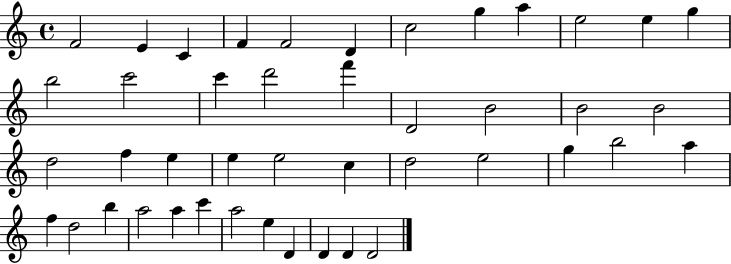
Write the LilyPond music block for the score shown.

{
  \clef treble
  \time 4/4
  \defaultTimeSignature
  \key c \major
  f'2 e'4 c'4 | f'4 f'2 d'4 | c''2 g''4 a''4 | e''2 e''4 g''4 | \break b''2 c'''2 | c'''4 d'''2 f'''4 | d'2 b'2 | b'2 b'2 | \break d''2 f''4 e''4 | e''4 e''2 c''4 | d''2 e''2 | g''4 b''2 a''4 | \break f''4 d''2 b''4 | a''2 a''4 c'''4 | a''2 e''4 d'4 | d'4 d'4 d'2 | \break \bar "|."
}